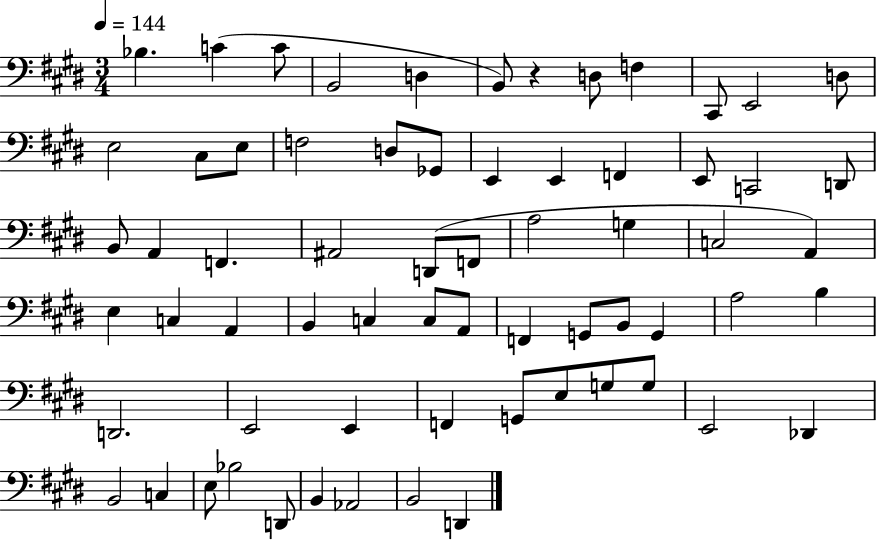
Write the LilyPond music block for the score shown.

{
  \clef bass
  \numericTimeSignature
  \time 3/4
  \key e \major
  \tempo 4 = 144
  bes4. c'4( c'8 | b,2 d4 | b,8) r4 d8 f4 | cis,8 e,2 d8 | \break e2 cis8 e8 | f2 d8 ges,8 | e,4 e,4 f,4 | e,8 c,2 d,8 | \break b,8 a,4 f,4. | ais,2 d,8( f,8 | a2 g4 | c2 a,4) | \break e4 c4 a,4 | b,4 c4 c8 a,8 | f,4 g,8 b,8 g,4 | a2 b4 | \break d,2. | e,2 e,4 | f,4 g,8 e8 g8 g8 | e,2 des,4 | \break b,2 c4 | e8 bes2 d,8 | b,4 aes,2 | b,2 d,4 | \break \bar "|."
}